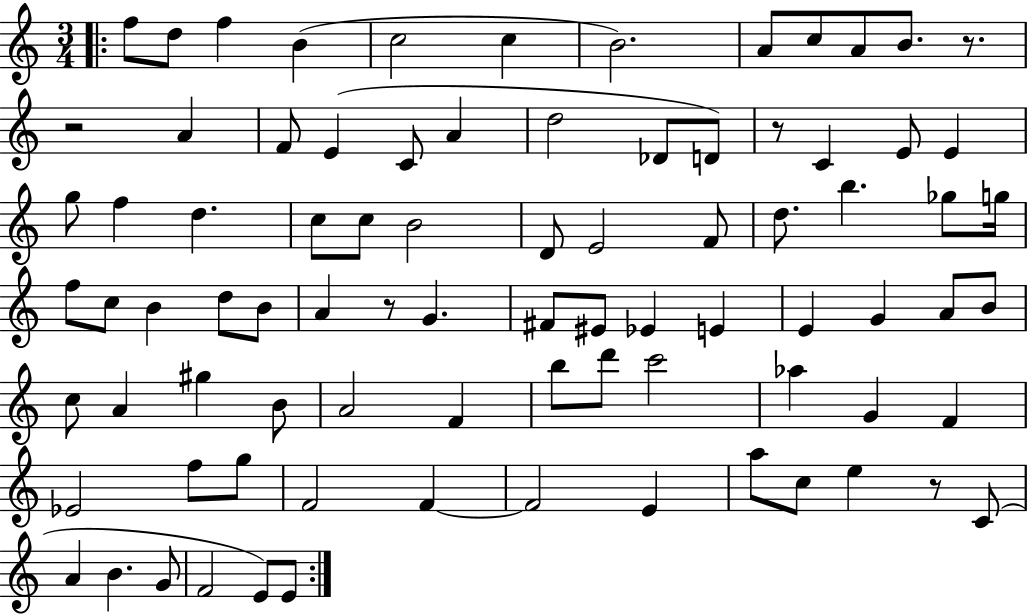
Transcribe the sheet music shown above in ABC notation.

X:1
T:
M:3/4
L:1/8
K:C
|: f d f2 (B2 | c4 c2 | B6) | A c A B3/2 z3/2 |
z4 A2 | F (E2 C A2 | d4 _D =D) | z C2 E E2 |
g f2 d3 | c c B4 | D E4 F | d3/2 b3 _g =g/2 |
f c B2 d B | A2 z G3 | ^F ^E _E2 =E2 | E2 G2 A B |
c A2 ^g2 B | A4 F2 | b d' c'4 | _a2 G2 F2 |
_E4 f g | F4 F2- | F4 E2 | a c e2 z (C |
A2 B3 G | F4 E) E :|